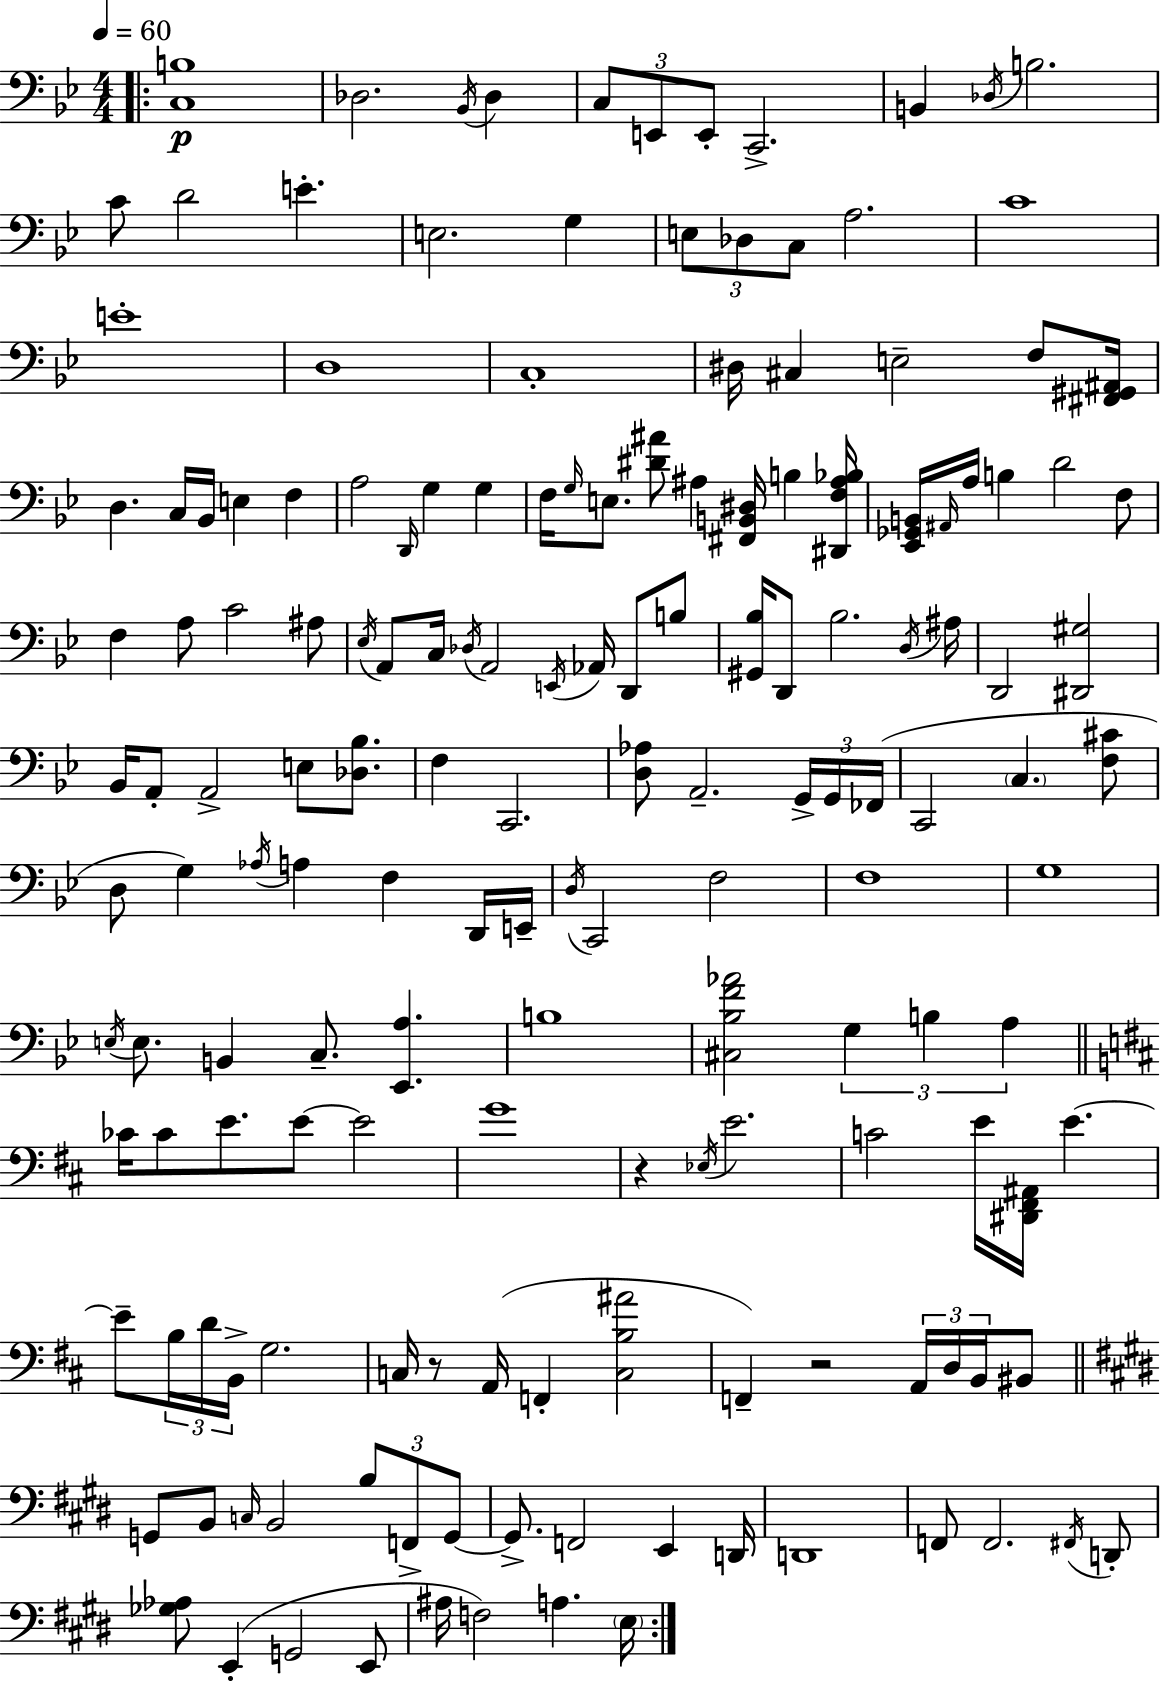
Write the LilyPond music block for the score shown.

{
  \clef bass
  \numericTimeSignature
  \time 4/4
  \key g \minor
  \tempo 4 = 60
  \repeat volta 2 { \bar ".|:" <c b>1\p | des2. \acciaccatura { bes,16 } des4 | \tuplet 3/2 { c8 e,8 e,8-. } c,2.-> | b,4 \acciaccatura { des16 } b2. | \break c'8 d'2 e'4.-. | e2. g4 | \tuplet 3/2 { e8 des8 c8 } a2. | c'1 | \break e'1-. | d1 | c1-. | dis16 cis4 e2-- f8 <fis, gis, ais,>16 | \break d4. c16 bes,16 e4 f4 | a2 \grace { d,16 } g4 g4 | f16 \grace { g16 } e8. <dis' ais'>8 ais4 <fis, b, dis>16 b4 <dis, f ais bes>16 | <ees, ges, b,>16 \grace { ais,16 } a16 b4 d'2 f8 | \break f4 a8 c'2 ais8 | \acciaccatura { ees16 } a,8 c16 \acciaccatura { des16 } a,2 \acciaccatura { e,16 } aes,16 d,8 b8 | <gis, bes>16 d,8 bes2. \acciaccatura { d16 } ais16 | d,2 <dis, gis>2 | \break bes,16 a,8-. a,2-> e8 <des bes>8. | f4 c,2. | <d aes>8 a,2.-- \tuplet 3/2 { g,16-> g,16 fes,16( } | c,2 \parenthesize c4. <f cis'>8 | \break d8 g4) \acciaccatura { aes16 } a4 f4 d,16 e,16-- | \acciaccatura { d16 } c,2 f2 | f1 | g1 | \break \acciaccatura { e16 } e8. b,4 c8.-- <ees, a>4. | b1 | <cis bes f' aes'>2 \tuplet 3/2 { g4 b4 a4 } | \bar "||" \break \key d \major ces'16 ces'8 e'8. e'8~ e'2 | g'1 | r4 \acciaccatura { ees16 } e'2. | c'2 e'16 <dis, fis, ais,>16 e'4.~ | \break e'8-- \tuplet 3/2 { b16 d'16 b,16-> } g2. | c16 r8 a,16( f,4-. <c b ais'>2 | f,4--) r2 \tuplet 3/2 { a,16 d16 b,16 } bis,8 | \bar "||" \break \key e \major g,8 b,8 \grace { c16 } b,2 \tuplet 3/2 { b8 f,8-> g,8~ } | g,8.-> f,2 e,4 d,16 | d,1 | f,8 f,2. \acciaccatura { fis,16 } d,8-. | \break <ges aes>8 e,4-.( g,2 e,8 | ais16 f2) a4. \parenthesize e16 | }
}